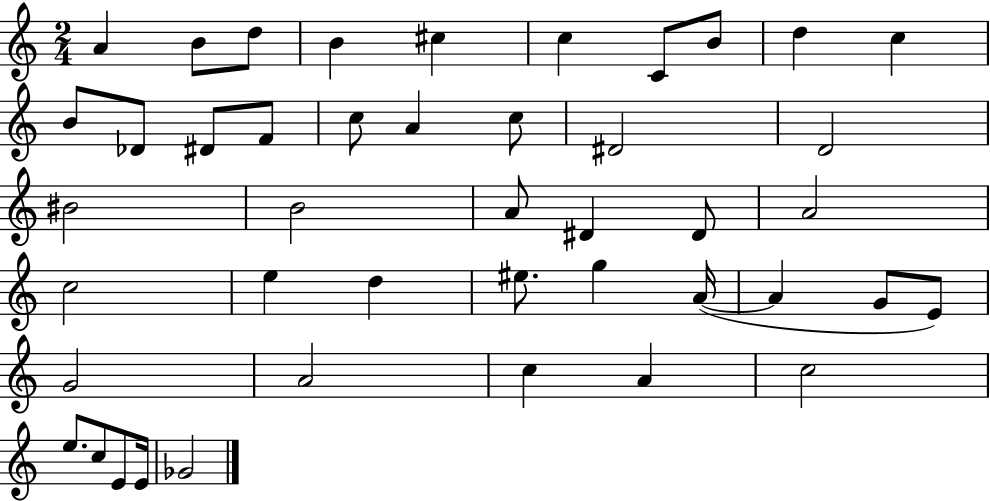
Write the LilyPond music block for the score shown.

{
  \clef treble
  \numericTimeSignature
  \time 2/4
  \key c \major
  a'4 b'8 d''8 | b'4 cis''4 | c''4 c'8 b'8 | d''4 c''4 | \break b'8 des'8 dis'8 f'8 | c''8 a'4 c''8 | dis'2 | d'2 | \break bis'2 | b'2 | a'8 dis'4 dis'8 | a'2 | \break c''2 | e''4 d''4 | eis''8. g''4 a'16~( | a'4 g'8 e'8) | \break g'2 | a'2 | c''4 a'4 | c''2 | \break e''8. c''8 e'8 e'16 | ges'2 | \bar "|."
}